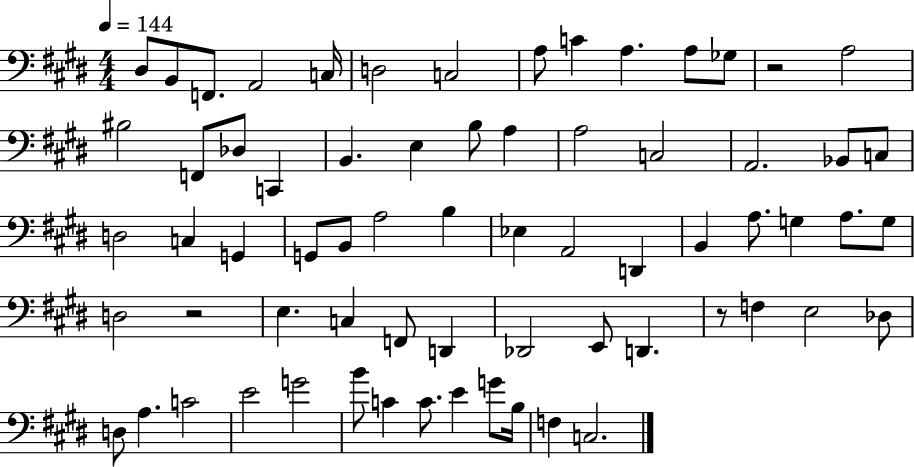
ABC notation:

X:1
T:
M:4/4
L:1/8
Q:1/4=144
K:E clef=bass
D, B,, =F,,3/2 A,,4 =C,/2 | =D,4 =C,4 | A, =C2 A,3 A, _G, | z4 A,4 |
^B,4 =F,, _D, =C,,2 | B,,3 E,2 B, A,2 | A,4 =C,4 | A,,6 _B,, =C, |
=D,4 =C,2 =G,,2 | =G,, B,, A,4 B,2 | _E,2 A,,4 =D,,2 | B,,2 A,3/2 =G,2 A,3/2 =G, |
=D,4 z4 | E,3 =C,2 =F,, =D,,2 | _D,,4 E,, =D,,3 | z =F,2 E,4 _D, |
=D, A,3 =C4 | E4 =G4 | B =C2 =C3/2 E2 =G B,/2 | =F,2 =C,6 |]